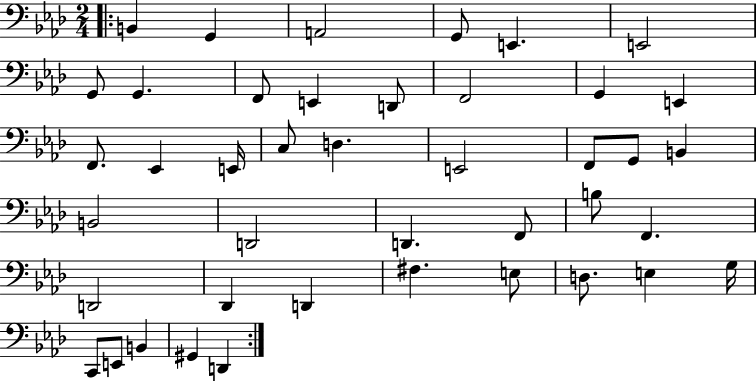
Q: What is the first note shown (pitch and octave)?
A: B2